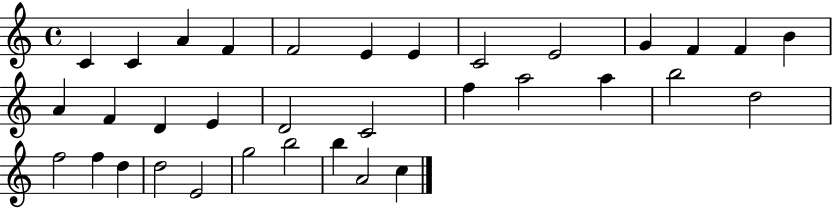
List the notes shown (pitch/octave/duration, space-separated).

C4/q C4/q A4/q F4/q F4/h E4/q E4/q C4/h E4/h G4/q F4/q F4/q B4/q A4/q F4/q D4/q E4/q D4/h C4/h F5/q A5/h A5/q B5/h D5/h F5/h F5/q D5/q D5/h E4/h G5/h B5/h B5/q A4/h C5/q